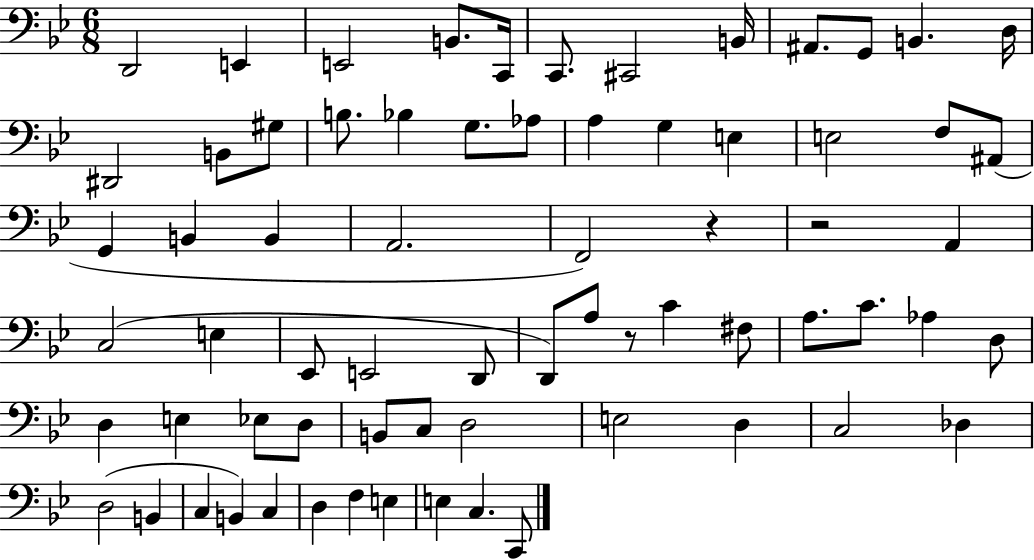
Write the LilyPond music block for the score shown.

{
  \clef bass
  \numericTimeSignature
  \time 6/8
  \key bes \major
  d,2 e,4 | e,2 b,8. c,16 | c,8. cis,2 b,16 | ais,8. g,8 b,4. d16 | \break dis,2 b,8 gis8 | b8. bes4 g8. aes8 | a4 g4 e4 | e2 f8 ais,8( | \break g,4 b,4 b,4 | a,2. | f,2) r4 | r2 a,4 | \break c2( e4 | ees,8 e,2 d,8 | d,8) a8 r8 c'4 fis8 | a8. c'8. aes4 d8 | \break d4 e4 ees8 d8 | b,8 c8 d2 | e2 d4 | c2 des4 | \break d2( b,4 | c4 b,4) c4 | d4 f4 e4 | e4 c4. c,8 | \break \bar "|."
}